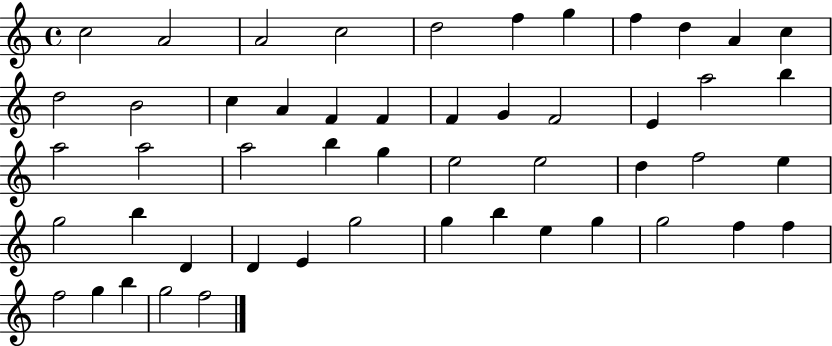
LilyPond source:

{
  \clef treble
  \time 4/4
  \defaultTimeSignature
  \key c \major
  c''2 a'2 | a'2 c''2 | d''2 f''4 g''4 | f''4 d''4 a'4 c''4 | \break d''2 b'2 | c''4 a'4 f'4 f'4 | f'4 g'4 f'2 | e'4 a''2 b''4 | \break a''2 a''2 | a''2 b''4 g''4 | e''2 e''2 | d''4 f''2 e''4 | \break g''2 b''4 d'4 | d'4 e'4 g''2 | g''4 b''4 e''4 g''4 | g''2 f''4 f''4 | \break f''2 g''4 b''4 | g''2 f''2 | \bar "|."
}